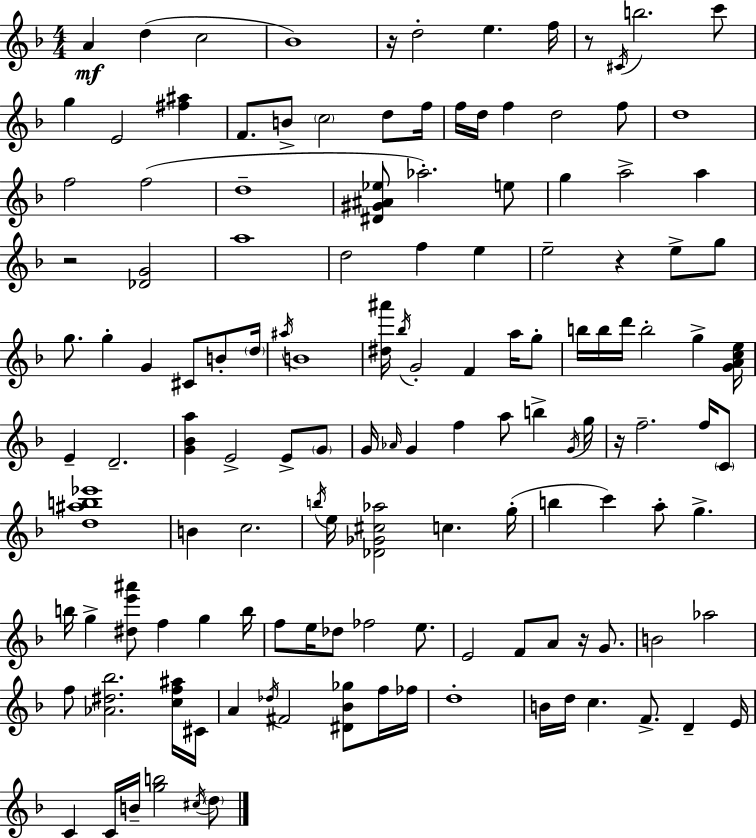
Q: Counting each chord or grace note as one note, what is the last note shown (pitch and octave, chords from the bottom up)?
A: D5